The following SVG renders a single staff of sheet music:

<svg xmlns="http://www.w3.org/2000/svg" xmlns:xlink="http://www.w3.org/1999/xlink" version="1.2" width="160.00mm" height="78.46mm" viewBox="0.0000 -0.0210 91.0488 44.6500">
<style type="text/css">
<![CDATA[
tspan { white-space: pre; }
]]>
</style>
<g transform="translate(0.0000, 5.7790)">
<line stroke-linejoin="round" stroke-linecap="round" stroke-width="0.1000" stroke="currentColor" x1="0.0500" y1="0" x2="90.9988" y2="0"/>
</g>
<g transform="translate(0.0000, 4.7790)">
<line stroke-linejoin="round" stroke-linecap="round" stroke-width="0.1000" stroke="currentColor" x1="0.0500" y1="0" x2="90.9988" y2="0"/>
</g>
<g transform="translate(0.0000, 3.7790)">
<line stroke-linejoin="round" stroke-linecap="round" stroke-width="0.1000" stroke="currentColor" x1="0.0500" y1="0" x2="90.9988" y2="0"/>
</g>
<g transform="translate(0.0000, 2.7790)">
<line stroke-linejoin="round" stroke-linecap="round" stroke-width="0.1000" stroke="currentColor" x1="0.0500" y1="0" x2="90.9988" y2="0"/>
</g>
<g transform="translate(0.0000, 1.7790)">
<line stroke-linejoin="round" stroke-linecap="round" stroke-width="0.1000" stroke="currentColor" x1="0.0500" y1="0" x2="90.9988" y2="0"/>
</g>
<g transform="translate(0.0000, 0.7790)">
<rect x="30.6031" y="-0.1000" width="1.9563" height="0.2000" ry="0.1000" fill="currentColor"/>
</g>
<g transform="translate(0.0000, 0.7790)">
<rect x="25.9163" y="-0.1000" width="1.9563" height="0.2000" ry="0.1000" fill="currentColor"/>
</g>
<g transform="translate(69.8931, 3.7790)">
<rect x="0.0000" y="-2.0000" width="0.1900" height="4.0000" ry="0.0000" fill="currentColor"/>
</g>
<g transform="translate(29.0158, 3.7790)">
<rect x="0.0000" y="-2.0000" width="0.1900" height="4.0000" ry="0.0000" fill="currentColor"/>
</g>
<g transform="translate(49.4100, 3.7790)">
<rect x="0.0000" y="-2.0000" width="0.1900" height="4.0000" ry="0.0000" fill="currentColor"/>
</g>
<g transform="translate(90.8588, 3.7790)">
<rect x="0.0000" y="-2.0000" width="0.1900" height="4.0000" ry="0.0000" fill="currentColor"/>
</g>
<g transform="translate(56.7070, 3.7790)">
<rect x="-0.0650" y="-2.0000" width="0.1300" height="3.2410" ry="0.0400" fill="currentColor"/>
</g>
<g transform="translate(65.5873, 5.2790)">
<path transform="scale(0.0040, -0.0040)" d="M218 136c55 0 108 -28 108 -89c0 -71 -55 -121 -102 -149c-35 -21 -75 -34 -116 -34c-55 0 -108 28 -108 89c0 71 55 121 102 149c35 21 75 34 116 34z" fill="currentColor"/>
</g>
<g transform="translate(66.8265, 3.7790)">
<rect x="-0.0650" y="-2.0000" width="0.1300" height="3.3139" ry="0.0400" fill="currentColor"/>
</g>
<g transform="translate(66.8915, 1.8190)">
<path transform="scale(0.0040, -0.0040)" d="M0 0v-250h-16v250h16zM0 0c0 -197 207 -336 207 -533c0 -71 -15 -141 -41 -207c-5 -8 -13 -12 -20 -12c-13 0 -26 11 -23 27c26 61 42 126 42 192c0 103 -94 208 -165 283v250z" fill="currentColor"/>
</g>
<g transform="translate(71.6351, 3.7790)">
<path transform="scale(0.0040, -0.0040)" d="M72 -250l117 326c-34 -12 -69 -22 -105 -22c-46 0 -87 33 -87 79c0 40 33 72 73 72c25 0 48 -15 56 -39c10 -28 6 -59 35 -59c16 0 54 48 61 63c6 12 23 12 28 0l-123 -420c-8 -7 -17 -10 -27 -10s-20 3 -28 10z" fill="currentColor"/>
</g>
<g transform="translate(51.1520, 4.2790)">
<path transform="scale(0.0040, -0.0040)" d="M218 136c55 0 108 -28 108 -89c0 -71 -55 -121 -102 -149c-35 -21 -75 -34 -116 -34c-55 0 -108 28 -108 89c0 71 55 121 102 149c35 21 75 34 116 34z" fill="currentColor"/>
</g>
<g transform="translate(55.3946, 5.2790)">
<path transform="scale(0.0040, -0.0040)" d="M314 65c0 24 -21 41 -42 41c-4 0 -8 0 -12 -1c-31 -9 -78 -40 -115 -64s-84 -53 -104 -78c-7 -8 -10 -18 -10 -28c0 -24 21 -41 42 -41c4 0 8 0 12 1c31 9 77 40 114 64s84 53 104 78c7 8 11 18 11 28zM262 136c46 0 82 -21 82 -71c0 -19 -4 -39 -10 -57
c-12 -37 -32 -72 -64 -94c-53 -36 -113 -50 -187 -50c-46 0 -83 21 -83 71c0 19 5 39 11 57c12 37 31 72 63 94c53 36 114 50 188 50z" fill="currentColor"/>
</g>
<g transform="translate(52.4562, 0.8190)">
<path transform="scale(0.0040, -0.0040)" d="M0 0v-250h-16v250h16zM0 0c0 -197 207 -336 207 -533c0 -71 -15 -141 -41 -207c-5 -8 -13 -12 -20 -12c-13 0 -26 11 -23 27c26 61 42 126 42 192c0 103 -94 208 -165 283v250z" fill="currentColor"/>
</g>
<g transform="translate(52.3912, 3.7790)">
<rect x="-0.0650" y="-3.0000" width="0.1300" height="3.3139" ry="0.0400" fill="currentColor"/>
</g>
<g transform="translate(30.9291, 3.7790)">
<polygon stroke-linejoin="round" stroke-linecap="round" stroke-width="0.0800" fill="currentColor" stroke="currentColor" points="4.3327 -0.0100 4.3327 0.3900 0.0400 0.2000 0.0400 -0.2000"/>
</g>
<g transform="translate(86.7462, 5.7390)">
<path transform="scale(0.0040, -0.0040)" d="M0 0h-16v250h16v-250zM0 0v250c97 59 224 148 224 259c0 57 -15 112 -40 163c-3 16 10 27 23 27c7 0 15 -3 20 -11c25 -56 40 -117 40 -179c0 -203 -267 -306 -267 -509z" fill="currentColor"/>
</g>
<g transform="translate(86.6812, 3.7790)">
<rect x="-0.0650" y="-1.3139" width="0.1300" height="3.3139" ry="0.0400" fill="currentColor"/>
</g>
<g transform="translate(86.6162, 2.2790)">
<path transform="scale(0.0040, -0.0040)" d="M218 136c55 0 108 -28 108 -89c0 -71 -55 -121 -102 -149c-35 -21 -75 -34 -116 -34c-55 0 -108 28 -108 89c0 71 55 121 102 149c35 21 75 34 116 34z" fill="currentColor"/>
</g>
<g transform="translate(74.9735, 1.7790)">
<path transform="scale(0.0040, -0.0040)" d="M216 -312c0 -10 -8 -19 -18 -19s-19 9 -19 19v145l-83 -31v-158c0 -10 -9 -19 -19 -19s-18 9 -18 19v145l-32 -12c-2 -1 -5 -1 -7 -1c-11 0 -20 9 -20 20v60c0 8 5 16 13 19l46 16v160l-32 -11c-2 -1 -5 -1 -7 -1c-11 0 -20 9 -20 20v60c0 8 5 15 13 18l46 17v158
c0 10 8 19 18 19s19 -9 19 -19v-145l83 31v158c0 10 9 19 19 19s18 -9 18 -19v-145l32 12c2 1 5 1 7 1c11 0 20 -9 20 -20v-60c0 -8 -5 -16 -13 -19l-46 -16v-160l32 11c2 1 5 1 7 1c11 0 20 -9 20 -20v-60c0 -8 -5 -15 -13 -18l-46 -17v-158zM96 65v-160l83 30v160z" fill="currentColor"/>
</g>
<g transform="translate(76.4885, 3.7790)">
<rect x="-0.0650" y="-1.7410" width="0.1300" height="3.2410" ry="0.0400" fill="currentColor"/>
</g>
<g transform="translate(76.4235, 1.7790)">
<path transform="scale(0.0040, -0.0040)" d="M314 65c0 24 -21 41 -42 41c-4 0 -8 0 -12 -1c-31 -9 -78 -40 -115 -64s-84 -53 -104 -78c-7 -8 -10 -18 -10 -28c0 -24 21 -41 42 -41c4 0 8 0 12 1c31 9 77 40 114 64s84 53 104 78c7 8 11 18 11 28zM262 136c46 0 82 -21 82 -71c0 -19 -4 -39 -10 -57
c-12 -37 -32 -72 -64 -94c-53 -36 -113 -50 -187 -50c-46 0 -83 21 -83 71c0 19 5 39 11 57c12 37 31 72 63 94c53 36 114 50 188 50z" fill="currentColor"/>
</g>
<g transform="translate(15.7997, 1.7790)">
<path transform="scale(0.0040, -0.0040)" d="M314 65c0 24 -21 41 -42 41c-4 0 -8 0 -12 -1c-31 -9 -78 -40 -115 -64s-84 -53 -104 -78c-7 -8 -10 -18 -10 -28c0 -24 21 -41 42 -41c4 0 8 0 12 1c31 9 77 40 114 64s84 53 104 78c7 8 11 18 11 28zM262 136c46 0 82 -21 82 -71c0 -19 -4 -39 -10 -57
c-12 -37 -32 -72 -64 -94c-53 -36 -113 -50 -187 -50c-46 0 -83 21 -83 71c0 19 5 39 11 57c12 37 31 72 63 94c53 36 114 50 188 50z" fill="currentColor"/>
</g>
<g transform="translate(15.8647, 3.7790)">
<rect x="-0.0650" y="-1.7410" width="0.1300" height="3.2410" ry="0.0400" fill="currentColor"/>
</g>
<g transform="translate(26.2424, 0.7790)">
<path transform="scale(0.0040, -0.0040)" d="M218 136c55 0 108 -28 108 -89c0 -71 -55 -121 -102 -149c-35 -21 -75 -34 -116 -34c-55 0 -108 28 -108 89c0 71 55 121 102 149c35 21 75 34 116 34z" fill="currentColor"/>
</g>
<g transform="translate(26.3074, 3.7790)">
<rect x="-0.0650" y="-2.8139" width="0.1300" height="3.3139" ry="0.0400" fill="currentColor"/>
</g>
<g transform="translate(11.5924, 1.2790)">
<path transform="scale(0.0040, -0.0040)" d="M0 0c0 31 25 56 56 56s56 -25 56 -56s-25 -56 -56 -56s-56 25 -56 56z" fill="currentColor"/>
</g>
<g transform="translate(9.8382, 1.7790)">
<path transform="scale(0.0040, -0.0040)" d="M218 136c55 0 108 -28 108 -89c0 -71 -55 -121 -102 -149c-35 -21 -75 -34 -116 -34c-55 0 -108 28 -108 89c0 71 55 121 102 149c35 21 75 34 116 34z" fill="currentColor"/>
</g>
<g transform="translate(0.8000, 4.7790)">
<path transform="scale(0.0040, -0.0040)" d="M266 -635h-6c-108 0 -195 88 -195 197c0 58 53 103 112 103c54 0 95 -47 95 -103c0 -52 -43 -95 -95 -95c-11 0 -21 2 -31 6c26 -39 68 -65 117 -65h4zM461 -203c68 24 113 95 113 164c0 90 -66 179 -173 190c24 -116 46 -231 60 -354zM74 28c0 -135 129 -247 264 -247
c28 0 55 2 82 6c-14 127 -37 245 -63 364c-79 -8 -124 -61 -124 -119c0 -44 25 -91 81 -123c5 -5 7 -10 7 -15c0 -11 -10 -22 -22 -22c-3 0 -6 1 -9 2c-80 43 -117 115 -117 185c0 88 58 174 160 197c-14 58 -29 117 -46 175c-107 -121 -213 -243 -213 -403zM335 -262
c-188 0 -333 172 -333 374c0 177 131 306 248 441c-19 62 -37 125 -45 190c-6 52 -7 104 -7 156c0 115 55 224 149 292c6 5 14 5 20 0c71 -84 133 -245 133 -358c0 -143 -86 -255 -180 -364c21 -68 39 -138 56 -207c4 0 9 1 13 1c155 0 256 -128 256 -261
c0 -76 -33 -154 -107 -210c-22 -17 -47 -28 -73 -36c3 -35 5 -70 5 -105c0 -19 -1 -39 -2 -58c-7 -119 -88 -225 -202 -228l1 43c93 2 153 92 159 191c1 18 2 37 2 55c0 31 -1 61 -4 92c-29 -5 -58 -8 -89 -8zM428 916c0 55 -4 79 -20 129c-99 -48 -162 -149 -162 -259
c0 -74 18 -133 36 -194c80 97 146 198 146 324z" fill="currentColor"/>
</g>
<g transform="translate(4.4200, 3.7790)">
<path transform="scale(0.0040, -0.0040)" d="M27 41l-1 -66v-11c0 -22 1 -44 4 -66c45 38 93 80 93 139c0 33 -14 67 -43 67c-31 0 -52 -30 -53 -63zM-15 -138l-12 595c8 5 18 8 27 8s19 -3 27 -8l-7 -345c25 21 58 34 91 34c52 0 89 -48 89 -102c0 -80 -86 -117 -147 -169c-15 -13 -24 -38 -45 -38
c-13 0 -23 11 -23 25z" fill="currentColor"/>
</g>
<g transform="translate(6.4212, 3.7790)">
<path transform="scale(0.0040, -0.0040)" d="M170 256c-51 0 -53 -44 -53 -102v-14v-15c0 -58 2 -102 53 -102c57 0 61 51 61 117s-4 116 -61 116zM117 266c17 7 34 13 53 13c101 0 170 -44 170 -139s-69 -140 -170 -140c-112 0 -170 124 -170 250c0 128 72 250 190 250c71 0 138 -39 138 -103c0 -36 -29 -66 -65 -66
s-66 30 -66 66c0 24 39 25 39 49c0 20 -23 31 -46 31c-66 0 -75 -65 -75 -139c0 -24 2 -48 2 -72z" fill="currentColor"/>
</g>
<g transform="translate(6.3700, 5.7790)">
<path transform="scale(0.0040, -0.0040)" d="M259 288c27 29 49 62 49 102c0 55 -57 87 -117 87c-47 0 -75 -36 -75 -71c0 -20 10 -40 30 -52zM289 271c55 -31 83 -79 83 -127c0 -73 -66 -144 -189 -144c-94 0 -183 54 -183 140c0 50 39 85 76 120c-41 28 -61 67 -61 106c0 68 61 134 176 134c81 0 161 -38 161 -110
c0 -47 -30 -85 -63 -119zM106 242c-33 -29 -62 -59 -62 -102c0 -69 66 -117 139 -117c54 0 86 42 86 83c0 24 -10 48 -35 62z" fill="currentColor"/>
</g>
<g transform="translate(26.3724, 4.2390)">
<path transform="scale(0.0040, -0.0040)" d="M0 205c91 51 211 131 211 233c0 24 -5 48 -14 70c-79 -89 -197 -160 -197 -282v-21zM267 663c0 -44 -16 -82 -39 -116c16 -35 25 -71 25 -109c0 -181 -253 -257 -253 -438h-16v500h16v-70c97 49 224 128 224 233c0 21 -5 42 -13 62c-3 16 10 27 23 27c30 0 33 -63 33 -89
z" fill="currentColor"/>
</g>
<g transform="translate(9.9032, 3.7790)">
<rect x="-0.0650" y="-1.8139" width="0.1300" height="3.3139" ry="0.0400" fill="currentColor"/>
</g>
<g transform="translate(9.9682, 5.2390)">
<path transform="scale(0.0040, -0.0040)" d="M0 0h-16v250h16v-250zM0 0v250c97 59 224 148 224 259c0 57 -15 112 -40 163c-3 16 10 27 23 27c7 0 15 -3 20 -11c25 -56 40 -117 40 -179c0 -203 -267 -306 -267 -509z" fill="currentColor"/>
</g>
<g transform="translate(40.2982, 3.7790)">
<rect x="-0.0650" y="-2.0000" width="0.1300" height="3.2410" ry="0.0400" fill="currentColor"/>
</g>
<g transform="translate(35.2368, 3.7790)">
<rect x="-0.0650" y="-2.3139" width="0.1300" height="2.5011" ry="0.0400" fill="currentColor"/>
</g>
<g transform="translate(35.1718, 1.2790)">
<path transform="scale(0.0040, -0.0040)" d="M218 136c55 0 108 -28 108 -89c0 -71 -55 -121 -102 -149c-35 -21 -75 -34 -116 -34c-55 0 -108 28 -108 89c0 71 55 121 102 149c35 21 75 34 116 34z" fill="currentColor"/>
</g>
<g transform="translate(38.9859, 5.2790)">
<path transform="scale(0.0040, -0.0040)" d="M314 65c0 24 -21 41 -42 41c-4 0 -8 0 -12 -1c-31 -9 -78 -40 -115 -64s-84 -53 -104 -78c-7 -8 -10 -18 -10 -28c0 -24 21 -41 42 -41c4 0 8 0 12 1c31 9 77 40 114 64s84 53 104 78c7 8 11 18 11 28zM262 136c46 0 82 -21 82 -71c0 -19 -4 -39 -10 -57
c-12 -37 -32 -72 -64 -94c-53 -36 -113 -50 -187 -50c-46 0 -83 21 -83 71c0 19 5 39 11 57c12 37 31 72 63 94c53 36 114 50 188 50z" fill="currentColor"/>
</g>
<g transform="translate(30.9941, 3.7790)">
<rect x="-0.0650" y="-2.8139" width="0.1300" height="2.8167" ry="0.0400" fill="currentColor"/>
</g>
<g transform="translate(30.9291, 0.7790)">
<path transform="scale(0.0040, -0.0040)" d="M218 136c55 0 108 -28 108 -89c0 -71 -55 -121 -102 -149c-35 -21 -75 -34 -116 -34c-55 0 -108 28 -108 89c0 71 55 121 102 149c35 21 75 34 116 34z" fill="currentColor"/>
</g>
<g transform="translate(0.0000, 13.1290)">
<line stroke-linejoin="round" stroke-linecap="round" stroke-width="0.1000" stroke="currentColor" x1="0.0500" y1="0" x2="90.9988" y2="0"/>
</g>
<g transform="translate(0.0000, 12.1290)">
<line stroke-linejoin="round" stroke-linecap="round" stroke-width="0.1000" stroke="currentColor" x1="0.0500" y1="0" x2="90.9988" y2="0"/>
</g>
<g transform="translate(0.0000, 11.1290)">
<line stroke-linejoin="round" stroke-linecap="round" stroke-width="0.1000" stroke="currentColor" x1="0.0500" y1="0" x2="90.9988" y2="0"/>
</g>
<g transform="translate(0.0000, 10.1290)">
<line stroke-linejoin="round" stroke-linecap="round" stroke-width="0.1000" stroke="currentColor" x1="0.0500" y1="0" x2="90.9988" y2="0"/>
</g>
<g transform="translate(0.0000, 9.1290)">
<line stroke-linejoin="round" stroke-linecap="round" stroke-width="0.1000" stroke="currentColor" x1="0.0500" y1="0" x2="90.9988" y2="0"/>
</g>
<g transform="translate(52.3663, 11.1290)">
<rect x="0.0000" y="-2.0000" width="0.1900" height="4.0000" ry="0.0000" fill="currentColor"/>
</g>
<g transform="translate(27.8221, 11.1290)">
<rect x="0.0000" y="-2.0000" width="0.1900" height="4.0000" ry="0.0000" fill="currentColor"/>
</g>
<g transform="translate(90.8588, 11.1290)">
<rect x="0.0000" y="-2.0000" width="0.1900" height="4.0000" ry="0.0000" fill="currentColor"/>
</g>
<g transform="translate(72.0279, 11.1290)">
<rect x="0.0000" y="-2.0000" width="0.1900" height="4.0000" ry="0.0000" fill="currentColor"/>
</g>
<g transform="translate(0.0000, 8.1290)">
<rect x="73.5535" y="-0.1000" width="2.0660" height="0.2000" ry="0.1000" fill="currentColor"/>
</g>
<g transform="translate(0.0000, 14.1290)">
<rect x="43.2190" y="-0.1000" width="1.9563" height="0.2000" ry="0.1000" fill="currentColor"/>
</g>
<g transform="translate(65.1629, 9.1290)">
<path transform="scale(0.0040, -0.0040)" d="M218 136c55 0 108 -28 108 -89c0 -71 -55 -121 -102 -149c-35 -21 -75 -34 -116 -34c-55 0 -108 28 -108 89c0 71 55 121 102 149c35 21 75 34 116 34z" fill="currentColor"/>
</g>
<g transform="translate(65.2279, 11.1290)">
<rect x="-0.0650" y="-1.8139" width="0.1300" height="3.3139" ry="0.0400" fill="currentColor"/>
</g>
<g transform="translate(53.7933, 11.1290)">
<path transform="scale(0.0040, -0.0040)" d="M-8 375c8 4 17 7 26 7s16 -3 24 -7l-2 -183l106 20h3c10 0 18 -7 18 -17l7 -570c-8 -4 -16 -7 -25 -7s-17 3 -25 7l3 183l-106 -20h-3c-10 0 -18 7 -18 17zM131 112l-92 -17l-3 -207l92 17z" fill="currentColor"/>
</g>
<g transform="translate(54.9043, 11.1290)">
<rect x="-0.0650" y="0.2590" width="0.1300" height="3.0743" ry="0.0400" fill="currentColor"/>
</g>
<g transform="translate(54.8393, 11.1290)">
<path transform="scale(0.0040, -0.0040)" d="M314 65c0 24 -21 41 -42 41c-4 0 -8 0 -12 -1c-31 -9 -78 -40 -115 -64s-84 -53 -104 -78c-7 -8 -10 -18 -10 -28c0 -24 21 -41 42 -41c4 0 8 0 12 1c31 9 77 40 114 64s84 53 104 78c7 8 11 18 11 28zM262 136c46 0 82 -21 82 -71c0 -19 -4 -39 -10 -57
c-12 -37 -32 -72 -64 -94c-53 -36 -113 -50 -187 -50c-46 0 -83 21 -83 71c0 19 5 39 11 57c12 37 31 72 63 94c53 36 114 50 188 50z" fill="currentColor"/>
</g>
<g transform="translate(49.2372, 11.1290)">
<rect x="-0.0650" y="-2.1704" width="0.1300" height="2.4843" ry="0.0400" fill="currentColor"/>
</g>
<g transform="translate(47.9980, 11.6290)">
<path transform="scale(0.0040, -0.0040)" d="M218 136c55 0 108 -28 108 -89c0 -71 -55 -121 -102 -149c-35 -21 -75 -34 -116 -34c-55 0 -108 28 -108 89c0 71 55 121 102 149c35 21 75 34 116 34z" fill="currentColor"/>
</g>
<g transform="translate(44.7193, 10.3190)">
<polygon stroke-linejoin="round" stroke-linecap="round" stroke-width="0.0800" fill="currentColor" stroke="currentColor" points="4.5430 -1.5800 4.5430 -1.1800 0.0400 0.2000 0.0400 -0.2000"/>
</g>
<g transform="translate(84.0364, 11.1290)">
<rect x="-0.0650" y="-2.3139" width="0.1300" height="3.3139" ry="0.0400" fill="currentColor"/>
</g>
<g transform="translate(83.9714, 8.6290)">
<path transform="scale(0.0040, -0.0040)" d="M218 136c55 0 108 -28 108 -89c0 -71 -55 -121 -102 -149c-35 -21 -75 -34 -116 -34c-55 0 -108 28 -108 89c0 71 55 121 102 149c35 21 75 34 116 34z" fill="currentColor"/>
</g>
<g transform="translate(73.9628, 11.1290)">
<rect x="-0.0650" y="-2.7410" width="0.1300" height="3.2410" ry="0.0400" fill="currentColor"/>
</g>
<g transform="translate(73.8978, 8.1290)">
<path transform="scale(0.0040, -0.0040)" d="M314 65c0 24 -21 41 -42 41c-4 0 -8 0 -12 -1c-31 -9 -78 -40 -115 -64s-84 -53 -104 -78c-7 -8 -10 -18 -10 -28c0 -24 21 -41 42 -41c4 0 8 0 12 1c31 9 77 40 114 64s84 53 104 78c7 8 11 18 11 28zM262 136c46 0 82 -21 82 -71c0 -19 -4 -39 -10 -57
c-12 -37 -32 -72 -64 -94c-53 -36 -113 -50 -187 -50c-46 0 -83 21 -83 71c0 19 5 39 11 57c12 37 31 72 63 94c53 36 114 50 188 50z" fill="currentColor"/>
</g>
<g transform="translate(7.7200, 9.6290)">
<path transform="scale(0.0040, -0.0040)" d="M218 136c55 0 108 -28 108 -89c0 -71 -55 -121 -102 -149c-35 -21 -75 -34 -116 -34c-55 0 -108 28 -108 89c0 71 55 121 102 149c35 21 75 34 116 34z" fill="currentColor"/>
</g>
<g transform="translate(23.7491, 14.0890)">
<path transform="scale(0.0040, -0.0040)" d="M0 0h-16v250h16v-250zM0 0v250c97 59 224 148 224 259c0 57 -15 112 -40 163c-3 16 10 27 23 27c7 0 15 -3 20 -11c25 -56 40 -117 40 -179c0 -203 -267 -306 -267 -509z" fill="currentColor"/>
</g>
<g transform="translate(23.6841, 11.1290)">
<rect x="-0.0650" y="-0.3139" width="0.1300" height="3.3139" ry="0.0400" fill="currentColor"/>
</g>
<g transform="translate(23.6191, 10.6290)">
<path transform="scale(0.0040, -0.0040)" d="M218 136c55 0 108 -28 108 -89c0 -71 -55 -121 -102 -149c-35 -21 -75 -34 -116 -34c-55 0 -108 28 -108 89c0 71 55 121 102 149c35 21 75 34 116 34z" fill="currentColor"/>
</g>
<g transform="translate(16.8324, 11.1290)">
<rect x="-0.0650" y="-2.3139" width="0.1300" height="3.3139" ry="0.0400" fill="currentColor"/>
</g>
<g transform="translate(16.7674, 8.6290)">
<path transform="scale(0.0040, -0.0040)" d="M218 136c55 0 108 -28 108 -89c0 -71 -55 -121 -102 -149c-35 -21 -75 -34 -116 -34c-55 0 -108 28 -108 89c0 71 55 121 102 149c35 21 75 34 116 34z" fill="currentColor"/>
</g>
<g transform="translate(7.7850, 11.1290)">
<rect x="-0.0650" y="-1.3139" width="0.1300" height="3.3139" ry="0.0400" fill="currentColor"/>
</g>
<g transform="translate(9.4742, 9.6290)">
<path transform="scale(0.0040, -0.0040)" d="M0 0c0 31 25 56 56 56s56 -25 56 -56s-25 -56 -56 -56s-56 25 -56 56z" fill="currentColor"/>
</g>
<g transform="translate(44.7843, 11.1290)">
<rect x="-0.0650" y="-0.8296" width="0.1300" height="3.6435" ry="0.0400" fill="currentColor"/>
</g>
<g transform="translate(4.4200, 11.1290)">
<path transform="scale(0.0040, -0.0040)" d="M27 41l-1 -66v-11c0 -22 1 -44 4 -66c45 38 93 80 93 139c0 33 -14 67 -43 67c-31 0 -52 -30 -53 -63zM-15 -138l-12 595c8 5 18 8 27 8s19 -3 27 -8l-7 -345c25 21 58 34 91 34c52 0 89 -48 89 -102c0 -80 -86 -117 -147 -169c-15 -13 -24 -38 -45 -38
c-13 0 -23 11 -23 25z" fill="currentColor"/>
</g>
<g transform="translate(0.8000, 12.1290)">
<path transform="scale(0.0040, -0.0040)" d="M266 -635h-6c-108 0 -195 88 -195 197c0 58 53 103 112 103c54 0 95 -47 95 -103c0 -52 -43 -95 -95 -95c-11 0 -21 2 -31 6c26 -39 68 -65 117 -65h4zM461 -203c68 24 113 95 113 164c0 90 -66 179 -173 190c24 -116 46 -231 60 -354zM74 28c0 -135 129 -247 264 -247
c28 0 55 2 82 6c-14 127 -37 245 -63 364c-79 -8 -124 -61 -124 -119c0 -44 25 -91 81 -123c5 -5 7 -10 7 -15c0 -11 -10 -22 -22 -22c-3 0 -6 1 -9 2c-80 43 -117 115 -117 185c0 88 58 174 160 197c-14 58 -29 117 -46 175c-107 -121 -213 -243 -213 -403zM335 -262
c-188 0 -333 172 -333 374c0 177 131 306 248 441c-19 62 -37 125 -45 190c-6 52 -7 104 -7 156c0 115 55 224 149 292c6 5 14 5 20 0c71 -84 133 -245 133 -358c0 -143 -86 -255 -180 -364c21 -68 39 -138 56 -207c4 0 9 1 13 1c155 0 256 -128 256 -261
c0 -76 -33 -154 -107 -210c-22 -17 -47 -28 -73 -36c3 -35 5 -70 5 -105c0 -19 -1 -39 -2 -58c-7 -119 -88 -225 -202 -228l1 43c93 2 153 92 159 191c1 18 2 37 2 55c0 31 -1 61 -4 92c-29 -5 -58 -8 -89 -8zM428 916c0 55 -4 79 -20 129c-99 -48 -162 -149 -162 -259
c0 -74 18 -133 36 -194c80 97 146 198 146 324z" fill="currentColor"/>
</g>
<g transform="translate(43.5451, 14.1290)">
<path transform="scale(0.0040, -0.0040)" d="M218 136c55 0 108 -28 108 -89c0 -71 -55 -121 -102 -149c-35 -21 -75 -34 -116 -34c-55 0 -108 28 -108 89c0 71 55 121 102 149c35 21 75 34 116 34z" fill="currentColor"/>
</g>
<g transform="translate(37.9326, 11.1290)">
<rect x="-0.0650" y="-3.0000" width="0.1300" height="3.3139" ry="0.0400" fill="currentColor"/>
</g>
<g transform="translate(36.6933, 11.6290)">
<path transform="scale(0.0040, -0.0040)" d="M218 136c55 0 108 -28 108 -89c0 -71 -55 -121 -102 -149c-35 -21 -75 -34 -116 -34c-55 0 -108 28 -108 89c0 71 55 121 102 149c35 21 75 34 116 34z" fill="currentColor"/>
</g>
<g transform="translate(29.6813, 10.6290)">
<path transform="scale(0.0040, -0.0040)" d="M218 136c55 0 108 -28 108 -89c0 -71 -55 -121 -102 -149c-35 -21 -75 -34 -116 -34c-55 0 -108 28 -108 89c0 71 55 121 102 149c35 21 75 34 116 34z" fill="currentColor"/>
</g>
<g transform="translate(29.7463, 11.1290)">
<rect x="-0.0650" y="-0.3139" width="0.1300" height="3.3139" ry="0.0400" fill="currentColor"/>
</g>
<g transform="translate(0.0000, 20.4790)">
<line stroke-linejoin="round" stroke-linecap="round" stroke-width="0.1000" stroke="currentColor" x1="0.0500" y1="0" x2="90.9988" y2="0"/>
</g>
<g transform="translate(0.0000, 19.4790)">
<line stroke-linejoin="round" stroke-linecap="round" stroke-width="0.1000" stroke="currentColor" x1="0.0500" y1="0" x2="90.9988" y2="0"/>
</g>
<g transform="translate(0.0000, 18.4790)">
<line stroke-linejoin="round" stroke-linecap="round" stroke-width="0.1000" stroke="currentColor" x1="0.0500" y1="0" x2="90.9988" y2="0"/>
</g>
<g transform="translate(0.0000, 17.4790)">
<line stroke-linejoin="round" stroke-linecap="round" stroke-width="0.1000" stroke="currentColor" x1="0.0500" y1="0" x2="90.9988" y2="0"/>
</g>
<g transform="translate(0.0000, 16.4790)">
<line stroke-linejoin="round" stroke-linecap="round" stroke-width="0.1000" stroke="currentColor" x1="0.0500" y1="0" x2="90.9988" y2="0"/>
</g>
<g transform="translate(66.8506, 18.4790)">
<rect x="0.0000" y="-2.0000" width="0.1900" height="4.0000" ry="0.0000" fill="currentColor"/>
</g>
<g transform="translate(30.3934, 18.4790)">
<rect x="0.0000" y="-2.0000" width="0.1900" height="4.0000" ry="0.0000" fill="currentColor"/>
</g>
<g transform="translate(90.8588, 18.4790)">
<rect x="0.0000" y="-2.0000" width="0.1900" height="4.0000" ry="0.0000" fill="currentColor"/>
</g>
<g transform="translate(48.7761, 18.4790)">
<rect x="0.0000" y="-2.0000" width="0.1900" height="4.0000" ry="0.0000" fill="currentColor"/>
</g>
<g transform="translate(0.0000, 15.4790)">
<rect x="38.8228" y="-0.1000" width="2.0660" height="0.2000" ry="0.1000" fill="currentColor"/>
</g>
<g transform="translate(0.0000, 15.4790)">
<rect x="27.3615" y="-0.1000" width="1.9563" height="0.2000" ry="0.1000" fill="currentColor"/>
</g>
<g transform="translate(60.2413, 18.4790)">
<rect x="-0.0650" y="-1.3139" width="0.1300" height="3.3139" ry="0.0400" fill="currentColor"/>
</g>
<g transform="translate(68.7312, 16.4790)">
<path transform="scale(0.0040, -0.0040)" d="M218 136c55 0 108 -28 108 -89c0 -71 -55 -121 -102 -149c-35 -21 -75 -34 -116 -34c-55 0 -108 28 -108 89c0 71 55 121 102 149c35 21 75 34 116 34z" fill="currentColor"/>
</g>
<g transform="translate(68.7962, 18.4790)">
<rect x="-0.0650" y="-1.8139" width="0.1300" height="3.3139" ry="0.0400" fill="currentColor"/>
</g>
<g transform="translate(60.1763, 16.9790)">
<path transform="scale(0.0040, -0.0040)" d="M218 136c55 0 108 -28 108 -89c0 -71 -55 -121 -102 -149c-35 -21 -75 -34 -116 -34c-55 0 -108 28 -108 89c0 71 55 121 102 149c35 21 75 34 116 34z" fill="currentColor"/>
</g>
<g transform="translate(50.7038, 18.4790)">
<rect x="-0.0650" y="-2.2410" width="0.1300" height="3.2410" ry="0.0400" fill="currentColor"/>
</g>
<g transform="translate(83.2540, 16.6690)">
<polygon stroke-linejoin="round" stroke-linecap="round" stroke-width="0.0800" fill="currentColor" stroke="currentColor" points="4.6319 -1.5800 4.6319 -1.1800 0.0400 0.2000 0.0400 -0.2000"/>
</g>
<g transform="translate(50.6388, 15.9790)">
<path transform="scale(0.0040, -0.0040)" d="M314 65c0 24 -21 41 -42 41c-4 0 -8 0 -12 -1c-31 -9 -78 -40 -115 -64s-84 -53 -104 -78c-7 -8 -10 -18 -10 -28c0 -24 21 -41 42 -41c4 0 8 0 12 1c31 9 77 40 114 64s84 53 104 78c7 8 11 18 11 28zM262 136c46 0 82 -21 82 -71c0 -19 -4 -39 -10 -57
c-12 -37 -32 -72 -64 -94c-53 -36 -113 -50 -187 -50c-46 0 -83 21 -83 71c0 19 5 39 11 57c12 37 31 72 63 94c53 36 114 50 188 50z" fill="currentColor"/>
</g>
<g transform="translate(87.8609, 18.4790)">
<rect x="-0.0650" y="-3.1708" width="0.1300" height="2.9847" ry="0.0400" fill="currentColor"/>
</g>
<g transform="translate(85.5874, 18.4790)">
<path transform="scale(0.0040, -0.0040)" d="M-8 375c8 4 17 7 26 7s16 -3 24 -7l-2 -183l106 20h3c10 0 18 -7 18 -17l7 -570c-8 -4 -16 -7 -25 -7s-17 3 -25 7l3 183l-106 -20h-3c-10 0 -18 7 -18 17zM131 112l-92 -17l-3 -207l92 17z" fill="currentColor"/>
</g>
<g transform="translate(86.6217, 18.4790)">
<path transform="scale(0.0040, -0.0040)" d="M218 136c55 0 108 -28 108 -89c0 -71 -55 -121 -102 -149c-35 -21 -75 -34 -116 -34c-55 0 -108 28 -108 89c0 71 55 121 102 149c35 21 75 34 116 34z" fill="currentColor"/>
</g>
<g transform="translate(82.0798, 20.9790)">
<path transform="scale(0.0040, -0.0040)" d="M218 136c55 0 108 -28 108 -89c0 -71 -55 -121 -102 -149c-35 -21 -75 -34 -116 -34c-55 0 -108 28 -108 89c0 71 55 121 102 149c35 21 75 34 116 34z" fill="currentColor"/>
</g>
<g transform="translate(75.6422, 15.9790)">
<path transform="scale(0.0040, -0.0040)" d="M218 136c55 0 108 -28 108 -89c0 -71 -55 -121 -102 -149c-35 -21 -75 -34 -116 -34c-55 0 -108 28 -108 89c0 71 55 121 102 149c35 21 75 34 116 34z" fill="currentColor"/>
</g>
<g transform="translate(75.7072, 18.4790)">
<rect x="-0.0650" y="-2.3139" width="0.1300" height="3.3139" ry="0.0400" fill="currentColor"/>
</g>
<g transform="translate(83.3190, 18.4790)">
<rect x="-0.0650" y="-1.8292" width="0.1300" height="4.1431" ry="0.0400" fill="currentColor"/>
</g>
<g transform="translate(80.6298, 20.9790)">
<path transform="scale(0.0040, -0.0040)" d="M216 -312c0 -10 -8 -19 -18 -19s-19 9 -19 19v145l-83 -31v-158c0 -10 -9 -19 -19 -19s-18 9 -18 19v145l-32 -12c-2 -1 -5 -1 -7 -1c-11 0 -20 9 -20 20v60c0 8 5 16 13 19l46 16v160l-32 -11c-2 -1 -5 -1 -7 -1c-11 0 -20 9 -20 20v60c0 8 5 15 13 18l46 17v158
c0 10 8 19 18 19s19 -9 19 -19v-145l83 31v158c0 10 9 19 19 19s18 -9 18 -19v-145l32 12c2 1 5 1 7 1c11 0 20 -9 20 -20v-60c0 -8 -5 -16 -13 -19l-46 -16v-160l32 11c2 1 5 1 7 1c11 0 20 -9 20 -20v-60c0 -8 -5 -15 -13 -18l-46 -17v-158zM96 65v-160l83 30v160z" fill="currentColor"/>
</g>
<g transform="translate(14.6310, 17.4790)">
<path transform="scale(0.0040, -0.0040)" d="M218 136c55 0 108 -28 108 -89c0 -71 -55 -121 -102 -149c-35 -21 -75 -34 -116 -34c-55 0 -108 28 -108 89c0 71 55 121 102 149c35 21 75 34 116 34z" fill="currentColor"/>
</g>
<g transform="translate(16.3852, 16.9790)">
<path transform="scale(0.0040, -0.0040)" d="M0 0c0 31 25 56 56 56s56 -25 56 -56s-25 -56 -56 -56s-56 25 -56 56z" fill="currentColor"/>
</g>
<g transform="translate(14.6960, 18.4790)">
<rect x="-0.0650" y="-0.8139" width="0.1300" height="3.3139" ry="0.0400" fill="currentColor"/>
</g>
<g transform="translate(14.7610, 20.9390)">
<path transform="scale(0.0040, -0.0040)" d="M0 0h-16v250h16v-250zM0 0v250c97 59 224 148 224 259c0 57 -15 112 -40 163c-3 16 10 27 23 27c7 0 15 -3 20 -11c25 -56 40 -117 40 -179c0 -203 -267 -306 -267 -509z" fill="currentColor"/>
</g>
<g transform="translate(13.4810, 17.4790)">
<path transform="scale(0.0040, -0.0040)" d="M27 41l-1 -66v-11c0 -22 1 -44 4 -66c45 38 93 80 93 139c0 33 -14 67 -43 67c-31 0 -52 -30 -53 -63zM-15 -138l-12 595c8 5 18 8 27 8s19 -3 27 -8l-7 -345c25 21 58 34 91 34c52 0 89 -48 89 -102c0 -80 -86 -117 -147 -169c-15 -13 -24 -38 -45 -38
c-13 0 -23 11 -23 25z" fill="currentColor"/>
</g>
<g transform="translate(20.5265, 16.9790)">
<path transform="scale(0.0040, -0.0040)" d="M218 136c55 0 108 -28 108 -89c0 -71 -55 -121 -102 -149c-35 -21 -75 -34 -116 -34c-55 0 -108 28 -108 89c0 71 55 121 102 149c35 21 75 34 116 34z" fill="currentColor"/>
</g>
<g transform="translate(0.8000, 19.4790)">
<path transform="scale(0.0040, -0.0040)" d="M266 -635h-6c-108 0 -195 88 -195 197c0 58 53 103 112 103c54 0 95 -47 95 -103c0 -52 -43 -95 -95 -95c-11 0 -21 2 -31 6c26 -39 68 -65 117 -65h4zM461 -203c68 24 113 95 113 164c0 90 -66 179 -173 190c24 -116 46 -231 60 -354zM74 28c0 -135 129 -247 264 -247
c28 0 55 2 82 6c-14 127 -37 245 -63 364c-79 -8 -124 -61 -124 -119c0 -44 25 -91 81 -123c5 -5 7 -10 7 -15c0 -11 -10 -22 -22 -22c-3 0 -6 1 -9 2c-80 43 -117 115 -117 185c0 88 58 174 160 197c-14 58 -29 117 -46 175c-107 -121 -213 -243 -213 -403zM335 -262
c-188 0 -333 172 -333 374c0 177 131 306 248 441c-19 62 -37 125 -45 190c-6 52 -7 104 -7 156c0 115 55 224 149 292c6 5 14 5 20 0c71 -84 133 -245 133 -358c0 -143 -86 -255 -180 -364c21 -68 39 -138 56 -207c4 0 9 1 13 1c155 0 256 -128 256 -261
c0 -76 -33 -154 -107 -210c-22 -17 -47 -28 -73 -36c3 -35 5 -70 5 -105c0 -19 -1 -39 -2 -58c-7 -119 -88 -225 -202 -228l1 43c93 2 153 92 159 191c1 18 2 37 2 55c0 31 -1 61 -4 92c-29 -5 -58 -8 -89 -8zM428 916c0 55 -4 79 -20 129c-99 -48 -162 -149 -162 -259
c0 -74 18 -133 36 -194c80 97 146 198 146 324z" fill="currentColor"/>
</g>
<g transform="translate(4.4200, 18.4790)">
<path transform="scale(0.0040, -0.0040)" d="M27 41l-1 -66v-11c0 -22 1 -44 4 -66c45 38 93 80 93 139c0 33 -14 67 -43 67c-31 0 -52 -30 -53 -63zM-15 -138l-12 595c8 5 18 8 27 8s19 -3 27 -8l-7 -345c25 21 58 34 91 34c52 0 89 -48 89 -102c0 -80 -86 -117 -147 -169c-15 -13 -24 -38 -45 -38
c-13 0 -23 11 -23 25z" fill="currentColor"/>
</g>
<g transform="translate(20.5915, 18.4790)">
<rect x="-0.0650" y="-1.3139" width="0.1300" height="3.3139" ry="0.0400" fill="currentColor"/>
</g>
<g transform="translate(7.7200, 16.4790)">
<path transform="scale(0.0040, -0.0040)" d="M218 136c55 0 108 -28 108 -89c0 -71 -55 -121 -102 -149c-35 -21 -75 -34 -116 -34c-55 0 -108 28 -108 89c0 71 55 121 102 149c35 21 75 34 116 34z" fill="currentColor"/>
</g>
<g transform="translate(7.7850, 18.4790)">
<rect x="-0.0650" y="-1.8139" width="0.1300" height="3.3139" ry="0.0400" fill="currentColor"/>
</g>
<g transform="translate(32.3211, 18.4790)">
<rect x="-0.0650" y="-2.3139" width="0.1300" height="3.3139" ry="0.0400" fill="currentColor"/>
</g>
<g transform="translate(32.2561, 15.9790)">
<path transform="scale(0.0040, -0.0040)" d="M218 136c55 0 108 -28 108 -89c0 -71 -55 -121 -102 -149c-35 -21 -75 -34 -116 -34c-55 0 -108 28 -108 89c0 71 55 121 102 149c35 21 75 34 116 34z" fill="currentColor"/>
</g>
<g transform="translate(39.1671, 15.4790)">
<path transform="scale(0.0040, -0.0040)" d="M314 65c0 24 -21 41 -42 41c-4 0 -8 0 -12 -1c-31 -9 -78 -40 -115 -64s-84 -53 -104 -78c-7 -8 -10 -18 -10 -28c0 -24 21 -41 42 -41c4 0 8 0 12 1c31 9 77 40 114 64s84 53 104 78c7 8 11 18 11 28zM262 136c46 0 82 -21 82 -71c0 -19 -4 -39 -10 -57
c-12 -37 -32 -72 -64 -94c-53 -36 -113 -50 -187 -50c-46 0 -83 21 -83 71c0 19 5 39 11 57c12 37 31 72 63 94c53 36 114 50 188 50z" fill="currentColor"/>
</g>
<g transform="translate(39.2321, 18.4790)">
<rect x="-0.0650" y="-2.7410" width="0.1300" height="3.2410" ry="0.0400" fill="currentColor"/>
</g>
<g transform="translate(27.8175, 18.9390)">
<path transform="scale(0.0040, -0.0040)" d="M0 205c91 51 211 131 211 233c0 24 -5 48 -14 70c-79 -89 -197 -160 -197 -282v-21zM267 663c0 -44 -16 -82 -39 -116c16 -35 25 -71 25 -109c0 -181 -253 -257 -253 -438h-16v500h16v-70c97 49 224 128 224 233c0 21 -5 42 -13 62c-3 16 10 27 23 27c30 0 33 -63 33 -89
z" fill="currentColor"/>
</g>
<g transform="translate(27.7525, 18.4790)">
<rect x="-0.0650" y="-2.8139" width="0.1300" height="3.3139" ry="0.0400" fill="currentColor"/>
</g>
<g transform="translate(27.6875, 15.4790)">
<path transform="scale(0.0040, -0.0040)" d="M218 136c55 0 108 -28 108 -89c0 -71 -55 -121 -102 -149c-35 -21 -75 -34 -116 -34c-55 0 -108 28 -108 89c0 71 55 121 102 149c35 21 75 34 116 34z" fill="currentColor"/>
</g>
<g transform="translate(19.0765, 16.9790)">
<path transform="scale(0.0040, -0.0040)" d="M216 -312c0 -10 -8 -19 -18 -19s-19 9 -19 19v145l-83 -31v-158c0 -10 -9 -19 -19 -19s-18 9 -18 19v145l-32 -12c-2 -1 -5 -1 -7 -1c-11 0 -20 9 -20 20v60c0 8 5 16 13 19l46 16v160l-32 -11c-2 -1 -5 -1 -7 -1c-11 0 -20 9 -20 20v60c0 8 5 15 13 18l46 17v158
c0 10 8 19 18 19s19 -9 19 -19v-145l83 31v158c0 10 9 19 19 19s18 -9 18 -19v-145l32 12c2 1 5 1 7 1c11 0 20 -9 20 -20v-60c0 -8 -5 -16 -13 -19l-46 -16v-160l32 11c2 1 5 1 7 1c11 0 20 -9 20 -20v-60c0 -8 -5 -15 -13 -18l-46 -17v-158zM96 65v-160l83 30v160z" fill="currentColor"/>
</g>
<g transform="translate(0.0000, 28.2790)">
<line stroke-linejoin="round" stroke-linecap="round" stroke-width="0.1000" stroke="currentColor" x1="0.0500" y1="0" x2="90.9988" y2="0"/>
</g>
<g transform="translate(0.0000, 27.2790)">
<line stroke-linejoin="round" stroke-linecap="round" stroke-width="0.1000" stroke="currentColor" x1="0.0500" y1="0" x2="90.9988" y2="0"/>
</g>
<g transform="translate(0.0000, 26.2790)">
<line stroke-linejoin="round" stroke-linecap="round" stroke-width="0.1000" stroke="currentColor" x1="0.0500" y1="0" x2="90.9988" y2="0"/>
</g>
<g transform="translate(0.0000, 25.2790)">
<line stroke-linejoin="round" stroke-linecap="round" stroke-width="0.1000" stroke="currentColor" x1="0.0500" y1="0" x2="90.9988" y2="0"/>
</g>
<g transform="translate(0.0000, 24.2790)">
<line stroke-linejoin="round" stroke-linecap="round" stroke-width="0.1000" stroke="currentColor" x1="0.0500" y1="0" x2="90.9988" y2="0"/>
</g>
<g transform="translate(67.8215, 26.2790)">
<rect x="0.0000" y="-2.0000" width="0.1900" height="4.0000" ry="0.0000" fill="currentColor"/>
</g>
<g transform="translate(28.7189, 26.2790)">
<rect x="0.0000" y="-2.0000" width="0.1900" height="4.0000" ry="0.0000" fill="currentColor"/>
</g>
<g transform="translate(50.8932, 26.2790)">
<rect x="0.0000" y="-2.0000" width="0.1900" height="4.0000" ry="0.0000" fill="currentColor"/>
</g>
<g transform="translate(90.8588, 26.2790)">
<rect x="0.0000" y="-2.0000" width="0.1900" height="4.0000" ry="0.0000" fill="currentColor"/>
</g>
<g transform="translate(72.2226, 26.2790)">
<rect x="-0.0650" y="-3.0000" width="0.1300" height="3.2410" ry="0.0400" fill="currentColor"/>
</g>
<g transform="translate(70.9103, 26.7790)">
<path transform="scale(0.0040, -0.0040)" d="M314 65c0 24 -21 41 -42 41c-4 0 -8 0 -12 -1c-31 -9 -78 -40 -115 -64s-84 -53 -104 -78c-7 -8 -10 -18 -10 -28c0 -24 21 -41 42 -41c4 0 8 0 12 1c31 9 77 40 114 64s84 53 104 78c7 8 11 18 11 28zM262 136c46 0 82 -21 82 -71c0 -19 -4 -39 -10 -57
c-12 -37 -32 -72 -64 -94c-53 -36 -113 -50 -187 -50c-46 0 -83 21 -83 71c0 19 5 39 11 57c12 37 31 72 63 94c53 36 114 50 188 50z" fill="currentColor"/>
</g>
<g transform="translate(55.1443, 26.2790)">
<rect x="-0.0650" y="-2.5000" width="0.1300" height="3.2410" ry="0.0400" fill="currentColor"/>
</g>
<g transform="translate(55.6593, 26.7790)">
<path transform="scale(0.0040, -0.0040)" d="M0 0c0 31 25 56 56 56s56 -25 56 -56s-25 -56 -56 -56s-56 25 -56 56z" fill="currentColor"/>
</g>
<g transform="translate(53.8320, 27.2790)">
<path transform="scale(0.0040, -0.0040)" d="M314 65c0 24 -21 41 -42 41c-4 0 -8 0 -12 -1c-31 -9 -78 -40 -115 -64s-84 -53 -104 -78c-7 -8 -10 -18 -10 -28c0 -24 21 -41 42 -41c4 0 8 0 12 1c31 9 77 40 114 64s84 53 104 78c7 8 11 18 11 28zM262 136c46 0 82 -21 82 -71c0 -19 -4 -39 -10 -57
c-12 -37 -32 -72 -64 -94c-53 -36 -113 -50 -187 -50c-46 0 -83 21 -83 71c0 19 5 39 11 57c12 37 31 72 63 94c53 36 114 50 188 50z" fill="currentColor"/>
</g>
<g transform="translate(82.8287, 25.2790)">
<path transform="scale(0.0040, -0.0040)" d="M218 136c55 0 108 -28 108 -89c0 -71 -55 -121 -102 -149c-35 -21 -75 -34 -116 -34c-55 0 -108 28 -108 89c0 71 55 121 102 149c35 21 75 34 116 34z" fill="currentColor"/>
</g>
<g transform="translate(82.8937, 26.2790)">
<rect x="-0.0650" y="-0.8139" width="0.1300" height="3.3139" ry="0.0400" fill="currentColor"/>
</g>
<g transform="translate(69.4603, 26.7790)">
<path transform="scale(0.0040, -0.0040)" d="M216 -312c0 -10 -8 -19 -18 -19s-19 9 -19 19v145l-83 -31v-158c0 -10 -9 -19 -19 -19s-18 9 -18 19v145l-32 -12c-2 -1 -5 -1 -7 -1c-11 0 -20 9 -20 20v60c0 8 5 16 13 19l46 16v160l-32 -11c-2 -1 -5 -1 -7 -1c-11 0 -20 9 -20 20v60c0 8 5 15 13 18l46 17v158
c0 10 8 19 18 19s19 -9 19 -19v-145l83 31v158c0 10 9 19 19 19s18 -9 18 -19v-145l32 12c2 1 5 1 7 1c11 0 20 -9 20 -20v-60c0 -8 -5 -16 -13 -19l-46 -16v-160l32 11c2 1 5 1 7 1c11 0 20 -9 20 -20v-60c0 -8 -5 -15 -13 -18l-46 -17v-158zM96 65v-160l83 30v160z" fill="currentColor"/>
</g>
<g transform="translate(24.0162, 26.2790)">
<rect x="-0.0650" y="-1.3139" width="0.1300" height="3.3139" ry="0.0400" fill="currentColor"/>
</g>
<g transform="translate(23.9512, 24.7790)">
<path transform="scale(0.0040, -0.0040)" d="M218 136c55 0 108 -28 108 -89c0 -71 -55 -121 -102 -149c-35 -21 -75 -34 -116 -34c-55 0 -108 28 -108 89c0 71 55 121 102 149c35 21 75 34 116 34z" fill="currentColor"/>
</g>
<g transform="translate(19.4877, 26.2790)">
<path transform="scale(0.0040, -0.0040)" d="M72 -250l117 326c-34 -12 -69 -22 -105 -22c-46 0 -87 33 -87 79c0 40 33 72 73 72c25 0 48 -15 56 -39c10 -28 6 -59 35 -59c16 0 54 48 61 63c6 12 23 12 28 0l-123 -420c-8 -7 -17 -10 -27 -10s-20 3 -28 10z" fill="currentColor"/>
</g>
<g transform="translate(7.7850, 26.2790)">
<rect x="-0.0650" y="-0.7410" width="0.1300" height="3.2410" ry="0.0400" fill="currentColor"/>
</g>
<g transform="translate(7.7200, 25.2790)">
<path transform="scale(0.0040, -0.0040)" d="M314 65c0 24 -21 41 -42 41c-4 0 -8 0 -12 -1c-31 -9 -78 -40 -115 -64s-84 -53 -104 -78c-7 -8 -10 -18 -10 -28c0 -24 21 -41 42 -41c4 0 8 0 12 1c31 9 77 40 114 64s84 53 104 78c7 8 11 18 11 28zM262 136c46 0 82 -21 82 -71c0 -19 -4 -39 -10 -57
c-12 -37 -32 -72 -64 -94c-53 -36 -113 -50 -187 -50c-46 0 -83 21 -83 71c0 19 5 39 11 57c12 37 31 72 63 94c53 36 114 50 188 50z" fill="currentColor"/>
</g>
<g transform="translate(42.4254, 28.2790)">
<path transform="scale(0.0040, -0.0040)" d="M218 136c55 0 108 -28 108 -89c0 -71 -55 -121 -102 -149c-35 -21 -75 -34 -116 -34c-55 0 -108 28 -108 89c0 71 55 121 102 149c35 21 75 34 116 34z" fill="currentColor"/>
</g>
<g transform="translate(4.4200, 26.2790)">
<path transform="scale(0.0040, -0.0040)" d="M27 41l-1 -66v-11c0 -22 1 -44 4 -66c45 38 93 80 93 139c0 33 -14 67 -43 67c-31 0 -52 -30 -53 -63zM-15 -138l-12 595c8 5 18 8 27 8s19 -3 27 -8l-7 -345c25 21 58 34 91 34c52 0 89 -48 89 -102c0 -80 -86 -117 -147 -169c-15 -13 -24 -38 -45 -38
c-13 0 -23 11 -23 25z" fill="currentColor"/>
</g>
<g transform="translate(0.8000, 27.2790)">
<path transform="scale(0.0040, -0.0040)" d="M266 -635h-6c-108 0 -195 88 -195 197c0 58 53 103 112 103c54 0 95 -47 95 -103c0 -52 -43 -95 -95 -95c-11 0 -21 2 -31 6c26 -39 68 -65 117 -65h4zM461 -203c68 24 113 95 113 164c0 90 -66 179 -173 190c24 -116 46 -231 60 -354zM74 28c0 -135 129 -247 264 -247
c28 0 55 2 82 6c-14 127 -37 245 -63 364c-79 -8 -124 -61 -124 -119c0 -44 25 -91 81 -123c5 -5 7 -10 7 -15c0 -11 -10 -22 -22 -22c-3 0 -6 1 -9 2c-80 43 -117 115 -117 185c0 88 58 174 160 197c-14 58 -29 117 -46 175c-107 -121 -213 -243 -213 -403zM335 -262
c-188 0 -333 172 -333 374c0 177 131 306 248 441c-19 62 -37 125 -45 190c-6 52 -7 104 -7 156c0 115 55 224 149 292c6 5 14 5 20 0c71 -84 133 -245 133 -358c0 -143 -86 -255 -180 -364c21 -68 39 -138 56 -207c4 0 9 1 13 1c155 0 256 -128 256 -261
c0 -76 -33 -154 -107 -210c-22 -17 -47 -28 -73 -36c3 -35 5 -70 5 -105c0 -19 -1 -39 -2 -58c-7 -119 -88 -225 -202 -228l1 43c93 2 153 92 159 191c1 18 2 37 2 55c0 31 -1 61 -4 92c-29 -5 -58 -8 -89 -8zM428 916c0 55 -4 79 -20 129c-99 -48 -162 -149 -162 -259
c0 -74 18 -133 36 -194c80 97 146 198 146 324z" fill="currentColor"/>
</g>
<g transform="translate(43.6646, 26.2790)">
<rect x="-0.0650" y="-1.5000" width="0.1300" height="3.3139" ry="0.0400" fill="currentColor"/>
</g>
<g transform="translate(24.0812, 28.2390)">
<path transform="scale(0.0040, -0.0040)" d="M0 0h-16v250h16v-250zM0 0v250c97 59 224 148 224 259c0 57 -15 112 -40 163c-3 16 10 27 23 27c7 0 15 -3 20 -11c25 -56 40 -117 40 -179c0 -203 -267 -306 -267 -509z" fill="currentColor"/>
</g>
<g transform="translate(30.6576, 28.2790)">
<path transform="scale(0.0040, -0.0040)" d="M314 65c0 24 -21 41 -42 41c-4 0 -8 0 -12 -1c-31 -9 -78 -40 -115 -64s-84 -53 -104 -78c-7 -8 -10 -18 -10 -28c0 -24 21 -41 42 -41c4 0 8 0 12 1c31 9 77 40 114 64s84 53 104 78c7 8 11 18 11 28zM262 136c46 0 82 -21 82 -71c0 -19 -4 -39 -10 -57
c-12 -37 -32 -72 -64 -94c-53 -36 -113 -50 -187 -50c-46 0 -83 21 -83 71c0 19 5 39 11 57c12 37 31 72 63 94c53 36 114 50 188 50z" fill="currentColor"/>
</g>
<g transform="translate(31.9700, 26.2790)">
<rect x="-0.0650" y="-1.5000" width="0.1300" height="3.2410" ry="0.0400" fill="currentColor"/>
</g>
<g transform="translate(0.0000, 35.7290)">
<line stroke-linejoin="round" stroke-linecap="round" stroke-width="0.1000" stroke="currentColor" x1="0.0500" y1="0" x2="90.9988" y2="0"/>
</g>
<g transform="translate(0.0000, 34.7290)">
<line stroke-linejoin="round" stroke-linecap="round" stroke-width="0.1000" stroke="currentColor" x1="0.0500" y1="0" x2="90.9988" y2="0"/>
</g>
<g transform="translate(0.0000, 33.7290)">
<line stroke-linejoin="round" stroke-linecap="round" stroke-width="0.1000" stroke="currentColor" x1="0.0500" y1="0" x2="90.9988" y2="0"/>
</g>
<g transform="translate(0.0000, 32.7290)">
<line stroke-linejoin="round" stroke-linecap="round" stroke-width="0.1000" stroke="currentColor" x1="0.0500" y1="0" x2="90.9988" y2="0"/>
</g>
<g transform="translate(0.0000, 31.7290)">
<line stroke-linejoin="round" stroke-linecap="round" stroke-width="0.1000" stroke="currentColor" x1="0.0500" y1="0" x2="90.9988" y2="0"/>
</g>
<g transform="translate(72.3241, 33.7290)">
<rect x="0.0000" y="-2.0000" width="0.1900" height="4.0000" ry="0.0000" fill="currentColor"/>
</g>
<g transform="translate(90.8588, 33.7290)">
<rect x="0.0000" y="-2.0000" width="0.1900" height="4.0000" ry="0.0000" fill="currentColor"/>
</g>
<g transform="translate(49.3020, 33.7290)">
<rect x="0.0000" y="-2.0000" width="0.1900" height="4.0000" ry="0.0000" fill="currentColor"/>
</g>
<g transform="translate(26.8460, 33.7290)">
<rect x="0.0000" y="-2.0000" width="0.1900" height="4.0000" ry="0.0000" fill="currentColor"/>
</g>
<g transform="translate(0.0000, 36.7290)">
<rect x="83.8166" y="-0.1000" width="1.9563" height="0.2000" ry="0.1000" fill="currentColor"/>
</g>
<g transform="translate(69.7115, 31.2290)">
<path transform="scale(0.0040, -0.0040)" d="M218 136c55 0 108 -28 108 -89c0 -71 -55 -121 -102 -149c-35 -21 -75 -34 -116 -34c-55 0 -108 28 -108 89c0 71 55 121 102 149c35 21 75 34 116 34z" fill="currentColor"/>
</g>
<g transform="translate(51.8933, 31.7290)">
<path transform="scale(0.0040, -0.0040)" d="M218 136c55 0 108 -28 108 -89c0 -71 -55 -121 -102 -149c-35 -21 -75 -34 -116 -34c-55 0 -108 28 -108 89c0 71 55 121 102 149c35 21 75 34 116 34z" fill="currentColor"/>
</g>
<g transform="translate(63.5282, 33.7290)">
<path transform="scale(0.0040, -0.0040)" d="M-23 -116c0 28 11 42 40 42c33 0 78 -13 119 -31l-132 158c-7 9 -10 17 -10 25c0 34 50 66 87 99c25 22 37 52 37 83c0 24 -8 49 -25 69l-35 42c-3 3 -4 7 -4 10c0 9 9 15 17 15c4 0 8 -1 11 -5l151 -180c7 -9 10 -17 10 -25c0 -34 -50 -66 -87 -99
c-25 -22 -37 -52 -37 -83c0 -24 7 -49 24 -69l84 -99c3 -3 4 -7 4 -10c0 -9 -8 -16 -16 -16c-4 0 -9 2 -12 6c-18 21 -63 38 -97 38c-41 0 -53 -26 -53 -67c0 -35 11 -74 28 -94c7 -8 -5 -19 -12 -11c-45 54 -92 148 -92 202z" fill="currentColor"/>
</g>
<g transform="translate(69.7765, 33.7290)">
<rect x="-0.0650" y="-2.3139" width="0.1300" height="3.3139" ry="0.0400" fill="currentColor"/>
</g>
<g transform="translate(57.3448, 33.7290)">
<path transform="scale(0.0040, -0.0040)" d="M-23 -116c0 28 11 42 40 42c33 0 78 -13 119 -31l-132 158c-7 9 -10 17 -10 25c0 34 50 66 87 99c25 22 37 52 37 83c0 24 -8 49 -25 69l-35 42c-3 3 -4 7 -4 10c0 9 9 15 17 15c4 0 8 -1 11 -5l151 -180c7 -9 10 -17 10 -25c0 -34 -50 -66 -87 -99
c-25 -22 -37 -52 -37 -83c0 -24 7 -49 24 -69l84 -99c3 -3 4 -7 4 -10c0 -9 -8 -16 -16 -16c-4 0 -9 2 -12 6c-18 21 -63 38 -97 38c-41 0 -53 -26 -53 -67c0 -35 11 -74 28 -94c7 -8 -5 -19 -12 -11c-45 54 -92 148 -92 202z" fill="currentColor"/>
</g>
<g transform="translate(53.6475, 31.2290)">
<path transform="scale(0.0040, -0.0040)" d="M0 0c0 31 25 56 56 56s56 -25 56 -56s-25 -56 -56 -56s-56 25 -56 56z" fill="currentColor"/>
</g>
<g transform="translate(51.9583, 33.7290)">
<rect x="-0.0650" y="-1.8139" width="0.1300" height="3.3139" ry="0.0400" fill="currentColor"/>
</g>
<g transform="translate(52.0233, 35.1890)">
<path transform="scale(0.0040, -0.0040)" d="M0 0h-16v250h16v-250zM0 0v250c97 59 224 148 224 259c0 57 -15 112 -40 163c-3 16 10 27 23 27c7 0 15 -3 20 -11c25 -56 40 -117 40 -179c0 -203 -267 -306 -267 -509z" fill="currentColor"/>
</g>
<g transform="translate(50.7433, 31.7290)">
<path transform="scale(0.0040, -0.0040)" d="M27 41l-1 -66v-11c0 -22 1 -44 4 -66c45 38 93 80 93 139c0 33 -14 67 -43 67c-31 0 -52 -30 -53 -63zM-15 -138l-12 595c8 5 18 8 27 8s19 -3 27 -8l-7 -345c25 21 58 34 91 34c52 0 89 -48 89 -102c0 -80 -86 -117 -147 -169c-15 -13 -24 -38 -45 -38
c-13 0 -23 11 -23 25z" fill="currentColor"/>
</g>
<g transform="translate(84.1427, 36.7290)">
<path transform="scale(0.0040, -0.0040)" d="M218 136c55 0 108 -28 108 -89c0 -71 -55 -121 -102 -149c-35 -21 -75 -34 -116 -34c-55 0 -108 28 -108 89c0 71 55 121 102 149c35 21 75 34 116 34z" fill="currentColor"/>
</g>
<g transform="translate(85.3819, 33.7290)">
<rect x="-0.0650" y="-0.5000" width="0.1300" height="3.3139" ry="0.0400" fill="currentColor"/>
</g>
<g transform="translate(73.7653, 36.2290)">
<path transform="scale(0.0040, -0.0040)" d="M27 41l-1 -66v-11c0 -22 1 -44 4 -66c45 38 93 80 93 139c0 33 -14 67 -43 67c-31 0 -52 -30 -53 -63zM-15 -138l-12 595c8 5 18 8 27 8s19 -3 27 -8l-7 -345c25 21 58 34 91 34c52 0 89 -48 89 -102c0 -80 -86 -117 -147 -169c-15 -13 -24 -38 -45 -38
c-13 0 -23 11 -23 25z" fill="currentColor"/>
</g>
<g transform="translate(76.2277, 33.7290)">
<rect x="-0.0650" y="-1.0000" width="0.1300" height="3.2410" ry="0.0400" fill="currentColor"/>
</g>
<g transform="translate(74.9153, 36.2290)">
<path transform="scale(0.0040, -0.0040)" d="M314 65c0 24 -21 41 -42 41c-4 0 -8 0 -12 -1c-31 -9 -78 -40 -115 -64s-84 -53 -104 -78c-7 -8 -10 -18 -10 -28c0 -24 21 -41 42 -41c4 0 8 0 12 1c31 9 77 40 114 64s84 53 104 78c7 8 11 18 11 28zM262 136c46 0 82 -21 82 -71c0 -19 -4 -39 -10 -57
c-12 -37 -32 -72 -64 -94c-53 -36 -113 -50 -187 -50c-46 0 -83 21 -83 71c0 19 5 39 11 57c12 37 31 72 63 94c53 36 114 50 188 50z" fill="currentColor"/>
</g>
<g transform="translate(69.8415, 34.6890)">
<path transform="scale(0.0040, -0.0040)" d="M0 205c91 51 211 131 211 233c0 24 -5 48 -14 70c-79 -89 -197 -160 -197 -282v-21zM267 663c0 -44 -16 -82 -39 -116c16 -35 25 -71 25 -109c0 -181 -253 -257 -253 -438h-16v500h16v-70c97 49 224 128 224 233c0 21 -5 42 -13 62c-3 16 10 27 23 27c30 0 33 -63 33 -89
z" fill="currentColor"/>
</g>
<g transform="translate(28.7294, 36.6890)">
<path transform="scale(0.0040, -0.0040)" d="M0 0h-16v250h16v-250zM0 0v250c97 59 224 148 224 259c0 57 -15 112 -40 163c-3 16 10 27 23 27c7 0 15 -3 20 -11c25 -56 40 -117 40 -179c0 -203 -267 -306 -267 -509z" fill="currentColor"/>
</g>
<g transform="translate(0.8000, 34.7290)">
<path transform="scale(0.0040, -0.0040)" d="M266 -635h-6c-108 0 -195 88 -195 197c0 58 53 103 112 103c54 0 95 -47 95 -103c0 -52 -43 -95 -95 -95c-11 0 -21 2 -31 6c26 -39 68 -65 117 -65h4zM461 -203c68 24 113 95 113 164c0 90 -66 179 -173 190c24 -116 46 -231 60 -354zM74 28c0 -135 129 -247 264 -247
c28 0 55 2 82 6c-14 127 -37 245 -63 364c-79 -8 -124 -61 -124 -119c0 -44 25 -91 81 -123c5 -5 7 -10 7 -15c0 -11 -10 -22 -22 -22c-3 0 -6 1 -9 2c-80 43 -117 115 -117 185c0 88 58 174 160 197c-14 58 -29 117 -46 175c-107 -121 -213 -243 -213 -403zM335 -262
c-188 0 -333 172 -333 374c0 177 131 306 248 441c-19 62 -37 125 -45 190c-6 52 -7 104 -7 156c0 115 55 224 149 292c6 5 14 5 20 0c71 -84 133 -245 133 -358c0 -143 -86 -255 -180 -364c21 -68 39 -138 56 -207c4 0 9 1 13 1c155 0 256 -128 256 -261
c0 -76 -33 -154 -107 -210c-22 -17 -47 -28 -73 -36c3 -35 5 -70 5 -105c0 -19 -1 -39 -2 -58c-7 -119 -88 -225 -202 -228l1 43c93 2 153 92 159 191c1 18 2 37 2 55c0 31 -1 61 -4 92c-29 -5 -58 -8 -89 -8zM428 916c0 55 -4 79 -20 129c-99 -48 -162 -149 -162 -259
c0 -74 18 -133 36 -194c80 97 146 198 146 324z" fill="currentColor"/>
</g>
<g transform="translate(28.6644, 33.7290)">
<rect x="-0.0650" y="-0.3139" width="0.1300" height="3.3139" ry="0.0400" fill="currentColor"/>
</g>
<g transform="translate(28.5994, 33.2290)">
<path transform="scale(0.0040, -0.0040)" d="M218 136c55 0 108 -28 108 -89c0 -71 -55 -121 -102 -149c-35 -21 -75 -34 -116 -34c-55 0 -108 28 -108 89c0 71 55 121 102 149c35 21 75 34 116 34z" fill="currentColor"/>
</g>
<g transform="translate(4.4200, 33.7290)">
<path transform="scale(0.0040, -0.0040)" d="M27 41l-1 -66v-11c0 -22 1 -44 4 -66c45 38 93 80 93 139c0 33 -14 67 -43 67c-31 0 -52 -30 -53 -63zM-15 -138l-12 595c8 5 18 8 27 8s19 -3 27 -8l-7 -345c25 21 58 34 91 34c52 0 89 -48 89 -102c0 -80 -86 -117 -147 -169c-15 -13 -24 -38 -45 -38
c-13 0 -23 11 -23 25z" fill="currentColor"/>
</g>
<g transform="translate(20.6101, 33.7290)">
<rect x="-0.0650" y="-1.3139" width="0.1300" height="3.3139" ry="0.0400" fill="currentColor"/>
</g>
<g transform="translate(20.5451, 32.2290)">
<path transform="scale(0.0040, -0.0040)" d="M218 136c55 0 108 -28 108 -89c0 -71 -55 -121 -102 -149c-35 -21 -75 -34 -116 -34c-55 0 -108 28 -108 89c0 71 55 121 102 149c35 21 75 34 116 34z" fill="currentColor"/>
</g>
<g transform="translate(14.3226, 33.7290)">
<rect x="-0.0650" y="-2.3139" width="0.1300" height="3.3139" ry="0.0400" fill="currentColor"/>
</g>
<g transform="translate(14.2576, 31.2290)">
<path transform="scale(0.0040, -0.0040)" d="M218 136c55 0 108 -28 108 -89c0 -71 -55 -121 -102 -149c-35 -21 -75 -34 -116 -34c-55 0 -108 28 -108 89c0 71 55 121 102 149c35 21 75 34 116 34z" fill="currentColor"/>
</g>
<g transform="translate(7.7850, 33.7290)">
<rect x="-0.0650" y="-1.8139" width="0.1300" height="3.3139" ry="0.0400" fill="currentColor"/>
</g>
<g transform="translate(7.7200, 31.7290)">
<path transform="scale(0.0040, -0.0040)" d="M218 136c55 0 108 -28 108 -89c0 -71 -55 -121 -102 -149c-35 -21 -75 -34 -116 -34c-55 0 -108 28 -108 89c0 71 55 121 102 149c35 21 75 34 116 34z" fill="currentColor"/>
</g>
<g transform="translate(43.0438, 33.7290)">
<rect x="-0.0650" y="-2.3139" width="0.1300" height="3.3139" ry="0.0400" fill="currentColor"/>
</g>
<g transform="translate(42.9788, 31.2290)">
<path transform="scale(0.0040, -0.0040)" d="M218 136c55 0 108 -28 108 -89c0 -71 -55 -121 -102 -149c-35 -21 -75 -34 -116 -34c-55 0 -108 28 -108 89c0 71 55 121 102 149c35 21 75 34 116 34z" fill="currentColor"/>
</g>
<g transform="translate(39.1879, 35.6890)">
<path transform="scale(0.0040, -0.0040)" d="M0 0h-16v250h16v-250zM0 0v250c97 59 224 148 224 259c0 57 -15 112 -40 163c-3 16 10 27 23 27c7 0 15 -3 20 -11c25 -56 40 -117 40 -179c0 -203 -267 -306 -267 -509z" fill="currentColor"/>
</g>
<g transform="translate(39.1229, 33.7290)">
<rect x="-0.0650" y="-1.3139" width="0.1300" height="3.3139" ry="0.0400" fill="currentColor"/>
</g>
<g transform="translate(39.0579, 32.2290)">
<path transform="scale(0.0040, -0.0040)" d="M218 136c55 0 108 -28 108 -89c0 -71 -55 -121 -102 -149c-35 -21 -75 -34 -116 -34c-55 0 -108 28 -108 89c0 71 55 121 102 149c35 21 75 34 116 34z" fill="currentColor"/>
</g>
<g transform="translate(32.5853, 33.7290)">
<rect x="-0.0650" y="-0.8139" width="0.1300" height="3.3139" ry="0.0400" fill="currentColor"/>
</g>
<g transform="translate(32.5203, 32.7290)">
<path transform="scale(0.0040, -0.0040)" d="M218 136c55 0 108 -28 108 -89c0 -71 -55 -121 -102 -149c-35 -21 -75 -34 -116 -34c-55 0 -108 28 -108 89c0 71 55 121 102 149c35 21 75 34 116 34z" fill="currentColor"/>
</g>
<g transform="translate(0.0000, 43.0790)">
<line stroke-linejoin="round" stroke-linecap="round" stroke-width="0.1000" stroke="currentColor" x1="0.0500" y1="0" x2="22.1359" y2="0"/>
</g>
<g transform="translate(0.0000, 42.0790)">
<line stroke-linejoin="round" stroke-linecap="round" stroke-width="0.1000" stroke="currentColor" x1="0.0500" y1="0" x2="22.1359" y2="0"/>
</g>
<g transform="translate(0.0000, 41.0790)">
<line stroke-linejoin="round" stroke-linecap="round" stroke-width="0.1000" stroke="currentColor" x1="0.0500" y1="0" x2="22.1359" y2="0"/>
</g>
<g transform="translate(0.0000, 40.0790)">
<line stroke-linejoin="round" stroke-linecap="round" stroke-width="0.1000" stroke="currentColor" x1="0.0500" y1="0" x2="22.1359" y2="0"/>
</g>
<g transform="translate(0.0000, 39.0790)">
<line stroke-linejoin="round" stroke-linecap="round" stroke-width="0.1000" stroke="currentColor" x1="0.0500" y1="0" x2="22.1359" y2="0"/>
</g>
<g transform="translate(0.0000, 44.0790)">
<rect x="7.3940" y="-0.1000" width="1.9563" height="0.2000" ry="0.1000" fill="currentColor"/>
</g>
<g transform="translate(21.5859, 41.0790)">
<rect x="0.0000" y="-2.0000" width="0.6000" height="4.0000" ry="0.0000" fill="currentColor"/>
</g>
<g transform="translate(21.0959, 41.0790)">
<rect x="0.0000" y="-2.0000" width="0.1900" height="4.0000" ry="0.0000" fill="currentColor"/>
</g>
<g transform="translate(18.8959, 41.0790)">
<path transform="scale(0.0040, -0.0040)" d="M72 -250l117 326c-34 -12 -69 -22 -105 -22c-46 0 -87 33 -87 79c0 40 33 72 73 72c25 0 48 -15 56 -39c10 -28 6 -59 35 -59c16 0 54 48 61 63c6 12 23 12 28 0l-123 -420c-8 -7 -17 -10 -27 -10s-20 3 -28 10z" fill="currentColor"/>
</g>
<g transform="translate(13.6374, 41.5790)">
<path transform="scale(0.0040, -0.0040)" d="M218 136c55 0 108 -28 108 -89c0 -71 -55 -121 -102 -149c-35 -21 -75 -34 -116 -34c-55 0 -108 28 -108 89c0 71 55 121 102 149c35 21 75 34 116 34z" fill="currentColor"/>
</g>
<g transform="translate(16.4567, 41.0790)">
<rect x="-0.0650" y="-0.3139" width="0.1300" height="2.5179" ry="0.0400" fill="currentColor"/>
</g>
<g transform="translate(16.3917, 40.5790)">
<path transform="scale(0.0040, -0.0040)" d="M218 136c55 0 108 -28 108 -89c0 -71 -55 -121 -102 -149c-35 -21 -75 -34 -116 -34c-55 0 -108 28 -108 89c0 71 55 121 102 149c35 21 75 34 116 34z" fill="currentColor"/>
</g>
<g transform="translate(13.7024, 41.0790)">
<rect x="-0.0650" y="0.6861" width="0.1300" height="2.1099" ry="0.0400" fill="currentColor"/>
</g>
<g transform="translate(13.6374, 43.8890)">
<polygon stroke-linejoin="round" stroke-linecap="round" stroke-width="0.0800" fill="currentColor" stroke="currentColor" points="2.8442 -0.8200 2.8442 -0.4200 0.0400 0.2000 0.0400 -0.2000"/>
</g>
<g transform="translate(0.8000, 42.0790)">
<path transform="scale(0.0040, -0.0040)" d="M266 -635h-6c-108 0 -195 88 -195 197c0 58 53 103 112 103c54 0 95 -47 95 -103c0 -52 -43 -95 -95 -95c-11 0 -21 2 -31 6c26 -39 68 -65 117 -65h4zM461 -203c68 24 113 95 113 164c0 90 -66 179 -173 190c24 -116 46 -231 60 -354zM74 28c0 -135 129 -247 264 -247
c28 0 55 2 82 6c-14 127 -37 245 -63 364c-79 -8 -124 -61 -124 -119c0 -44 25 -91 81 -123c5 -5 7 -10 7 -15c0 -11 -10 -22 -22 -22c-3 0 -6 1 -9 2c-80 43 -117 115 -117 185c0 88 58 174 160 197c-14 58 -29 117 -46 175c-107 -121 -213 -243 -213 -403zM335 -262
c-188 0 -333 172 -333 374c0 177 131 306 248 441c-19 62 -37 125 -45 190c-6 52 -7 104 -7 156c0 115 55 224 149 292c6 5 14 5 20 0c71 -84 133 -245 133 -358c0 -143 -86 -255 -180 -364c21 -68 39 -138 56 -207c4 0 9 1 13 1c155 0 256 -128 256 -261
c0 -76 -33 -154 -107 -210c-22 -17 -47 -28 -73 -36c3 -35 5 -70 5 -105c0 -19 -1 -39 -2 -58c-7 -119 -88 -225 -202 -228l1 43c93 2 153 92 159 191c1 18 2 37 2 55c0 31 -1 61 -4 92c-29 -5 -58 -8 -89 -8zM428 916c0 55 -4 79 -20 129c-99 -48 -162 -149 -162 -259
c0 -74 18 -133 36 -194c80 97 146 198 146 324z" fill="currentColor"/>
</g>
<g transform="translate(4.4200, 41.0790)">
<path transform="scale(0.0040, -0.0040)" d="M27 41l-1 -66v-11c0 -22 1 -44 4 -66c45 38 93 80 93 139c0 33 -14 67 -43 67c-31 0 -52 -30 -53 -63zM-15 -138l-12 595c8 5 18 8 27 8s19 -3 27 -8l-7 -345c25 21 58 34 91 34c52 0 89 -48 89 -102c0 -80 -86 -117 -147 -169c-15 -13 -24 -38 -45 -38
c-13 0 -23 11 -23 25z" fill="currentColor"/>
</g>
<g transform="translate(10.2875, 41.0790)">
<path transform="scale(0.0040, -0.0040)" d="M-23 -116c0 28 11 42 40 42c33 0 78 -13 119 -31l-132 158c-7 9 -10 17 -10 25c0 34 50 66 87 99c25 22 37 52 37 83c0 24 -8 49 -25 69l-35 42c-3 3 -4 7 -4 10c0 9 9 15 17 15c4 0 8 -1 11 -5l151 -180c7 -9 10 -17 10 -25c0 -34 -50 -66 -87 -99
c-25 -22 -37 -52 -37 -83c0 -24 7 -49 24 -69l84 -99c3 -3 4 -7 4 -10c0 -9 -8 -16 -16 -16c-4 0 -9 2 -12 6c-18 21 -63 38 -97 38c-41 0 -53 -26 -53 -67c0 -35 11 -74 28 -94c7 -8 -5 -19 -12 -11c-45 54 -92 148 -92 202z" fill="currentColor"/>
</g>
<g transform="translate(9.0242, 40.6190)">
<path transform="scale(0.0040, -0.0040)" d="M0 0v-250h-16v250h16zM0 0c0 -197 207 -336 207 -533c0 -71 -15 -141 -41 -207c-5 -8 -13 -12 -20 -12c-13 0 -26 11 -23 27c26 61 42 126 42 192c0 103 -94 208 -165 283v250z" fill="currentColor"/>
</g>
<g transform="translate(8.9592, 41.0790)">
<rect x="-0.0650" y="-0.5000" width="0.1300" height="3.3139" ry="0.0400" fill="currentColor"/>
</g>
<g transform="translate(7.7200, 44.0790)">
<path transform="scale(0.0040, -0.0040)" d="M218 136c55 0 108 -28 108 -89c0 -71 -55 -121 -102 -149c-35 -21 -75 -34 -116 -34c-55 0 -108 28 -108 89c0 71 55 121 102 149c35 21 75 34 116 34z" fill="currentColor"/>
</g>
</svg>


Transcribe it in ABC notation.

X:1
T:
M:6/8
L:1/8
K:F
f3/2 f4 a/2 | a g F4 | A F4 F | z ^f4 e |
e3 g2 c | c2 A2 C A | =B4 f2 | a4 g2 |
f2 _d3/2 ^e2 a/2 | g2 a4 | g4 e2 | f2 g2 ^D =B |
d4 z e | E4 E2 | G6 | ^A4 d2 |
f2 g2 e2 | c d2 e g2 | _f3/2 z2 z2 g/2 | _D4 C2 |
C z2 A c z |]